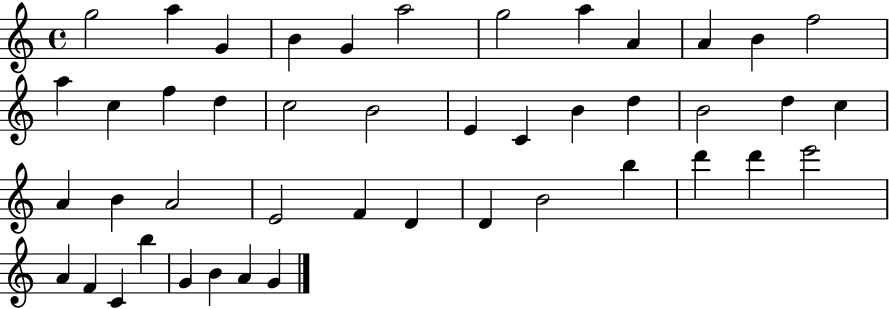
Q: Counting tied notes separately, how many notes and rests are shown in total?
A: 45